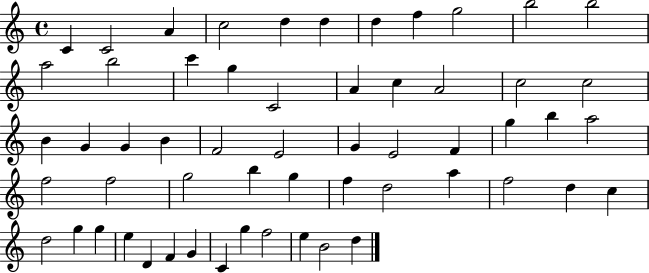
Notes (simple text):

C4/q C4/h A4/q C5/h D5/q D5/q D5/q F5/q G5/h B5/h B5/h A5/h B5/h C6/q G5/q C4/h A4/q C5/q A4/h C5/h C5/h B4/q G4/q G4/q B4/q F4/h E4/h G4/q E4/h F4/q G5/q B5/q A5/h F5/h F5/h G5/h B5/q G5/q F5/q D5/h A5/q F5/h D5/q C5/q D5/h G5/q G5/q E5/q D4/q F4/q G4/q C4/q G5/q F5/h E5/q B4/h D5/q